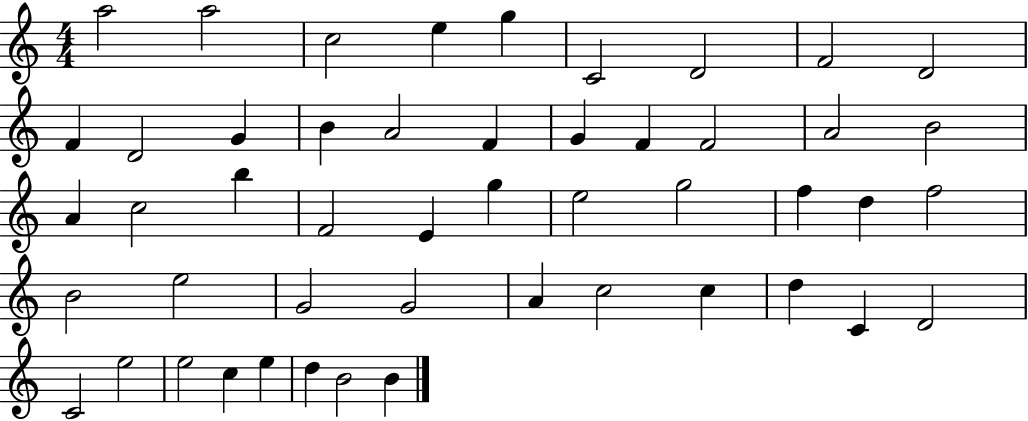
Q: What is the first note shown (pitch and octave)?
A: A5